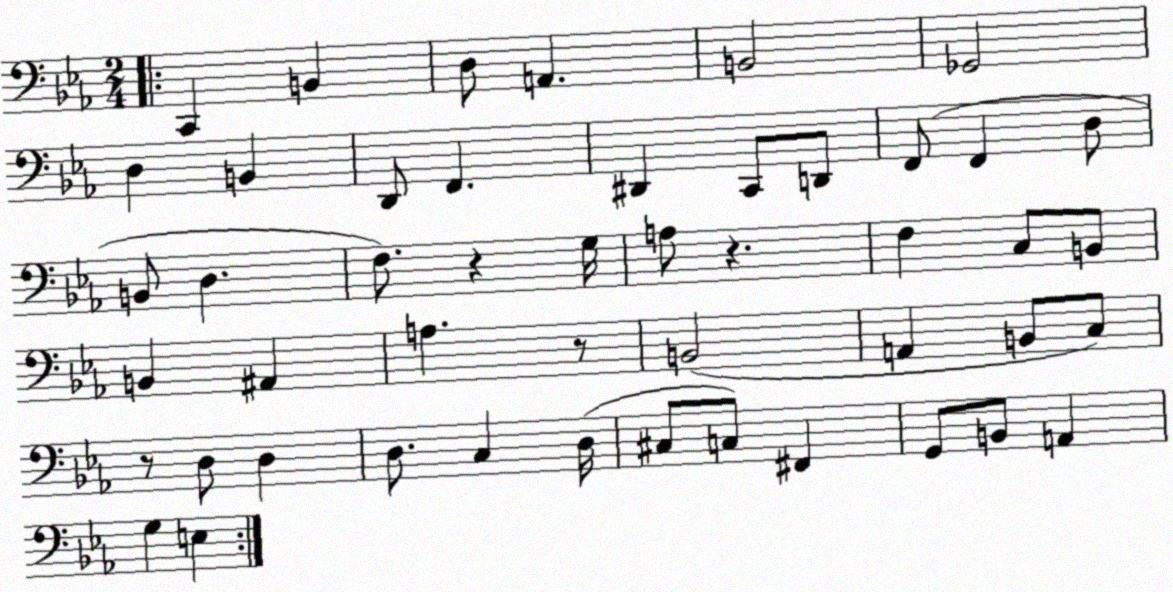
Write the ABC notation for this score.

X:1
T:
M:2/4
L:1/8
K:Eb clef=bass
|: C,,2 =B,,2 | D, =A,,3 | =B,,4 | _G,,4 |
D,2 =B,,2 | D,, F,,3 | ^D,,2 C,, =D,, | (F,, F,,2 D, |
=B,, D,3 | F,3/2) z2 G,/2 | =A, z3 | F,2 C, =B,, |
=B,,2 ^A,,2 | =A,3 z | (=B,,4 | =A,,2 =B,, C,) |
z D, D,2 | D,3/2 C,2 (D,/2 | ^C, =C,) ^F,,2 | G,, =B,, =A,,2 |
G,2 =E,2 :|